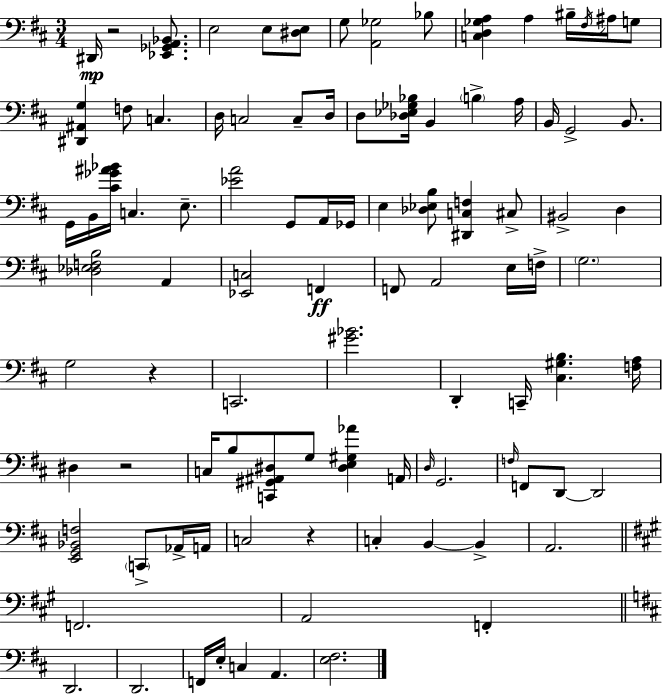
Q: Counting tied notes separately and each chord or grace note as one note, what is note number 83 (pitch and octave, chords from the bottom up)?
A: F2